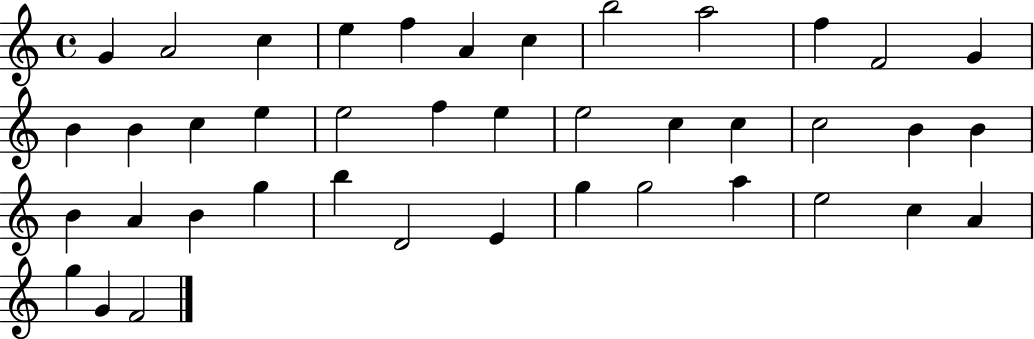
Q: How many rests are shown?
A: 0